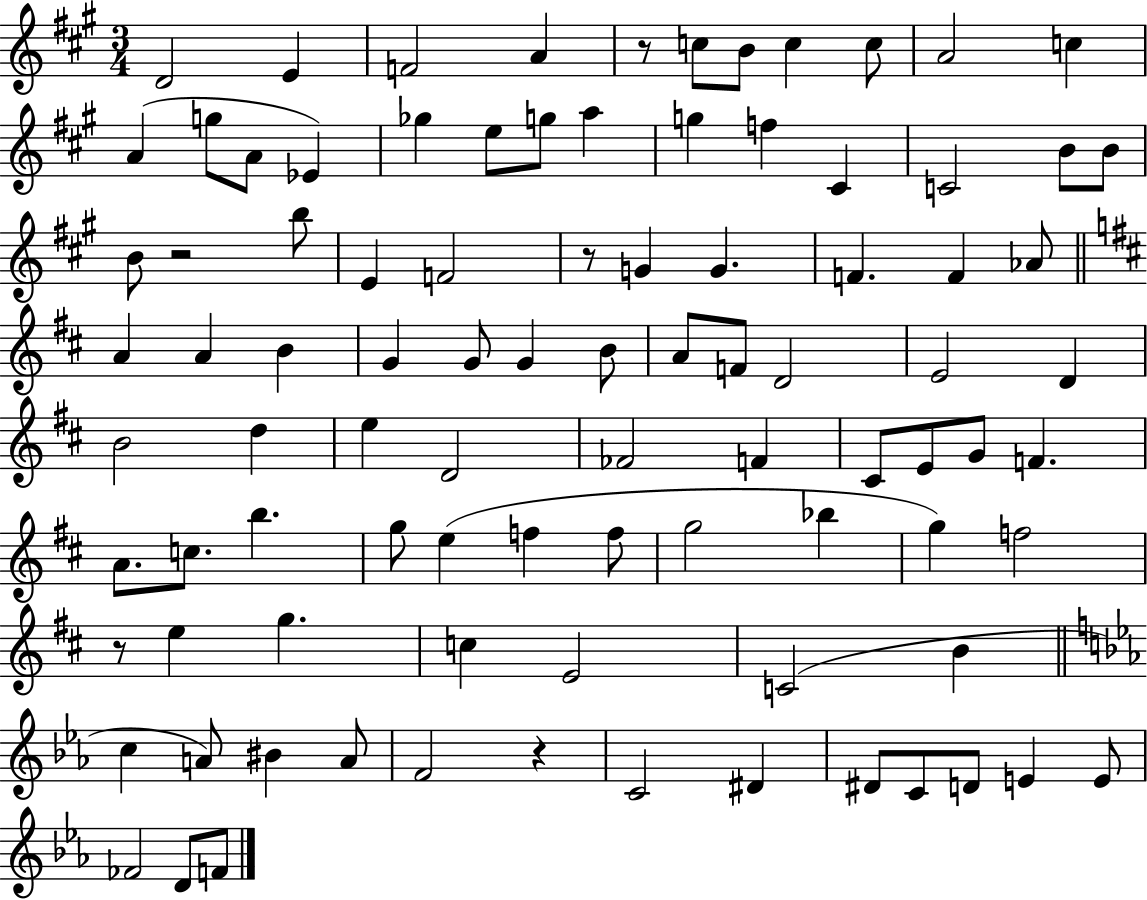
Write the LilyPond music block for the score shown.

{
  \clef treble
  \numericTimeSignature
  \time 3/4
  \key a \major
  d'2 e'4 | f'2 a'4 | r8 c''8 b'8 c''4 c''8 | a'2 c''4 | \break a'4( g''8 a'8 ees'4) | ges''4 e''8 g''8 a''4 | g''4 f''4 cis'4 | c'2 b'8 b'8 | \break b'8 r2 b''8 | e'4 f'2 | r8 g'4 g'4. | f'4. f'4 aes'8 | \break \bar "||" \break \key d \major a'4 a'4 b'4 | g'4 g'8 g'4 b'8 | a'8 f'8 d'2 | e'2 d'4 | \break b'2 d''4 | e''4 d'2 | fes'2 f'4 | cis'8 e'8 g'8 f'4. | \break a'8. c''8. b''4. | g''8 e''4( f''4 f''8 | g''2 bes''4 | g''4) f''2 | \break r8 e''4 g''4. | c''4 e'2 | c'2( b'4 | \bar "||" \break \key ees \major c''4 a'8) bis'4 a'8 | f'2 r4 | c'2 dis'4 | dis'8 c'8 d'8 e'4 e'8 | \break fes'2 d'8 f'8 | \bar "|."
}